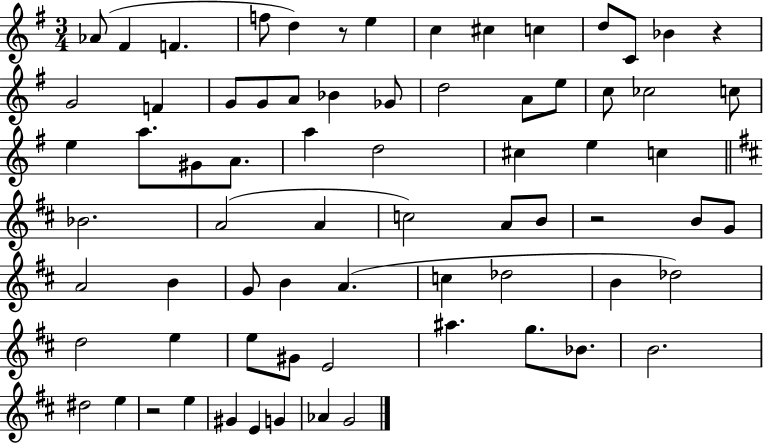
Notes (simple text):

Ab4/e F#4/q F4/q. F5/e D5/q R/e E5/q C5/q C#5/q C5/q D5/e C4/e Bb4/q R/q G4/h F4/q G4/e G4/e A4/e Bb4/q Gb4/e D5/h A4/e E5/e C5/e Cb5/h C5/e E5/q A5/e. G#4/e A4/e. A5/q D5/h C#5/q E5/q C5/q Bb4/h. A4/h A4/q C5/h A4/e B4/e R/h B4/e G4/e A4/h B4/q G4/e B4/q A4/q. C5/q Db5/h B4/q Db5/h D5/h E5/q E5/e G#4/e E4/h A#5/q. G5/e. Bb4/e. B4/h. D#5/h E5/q R/h E5/q G#4/q E4/q G4/q Ab4/q G4/h